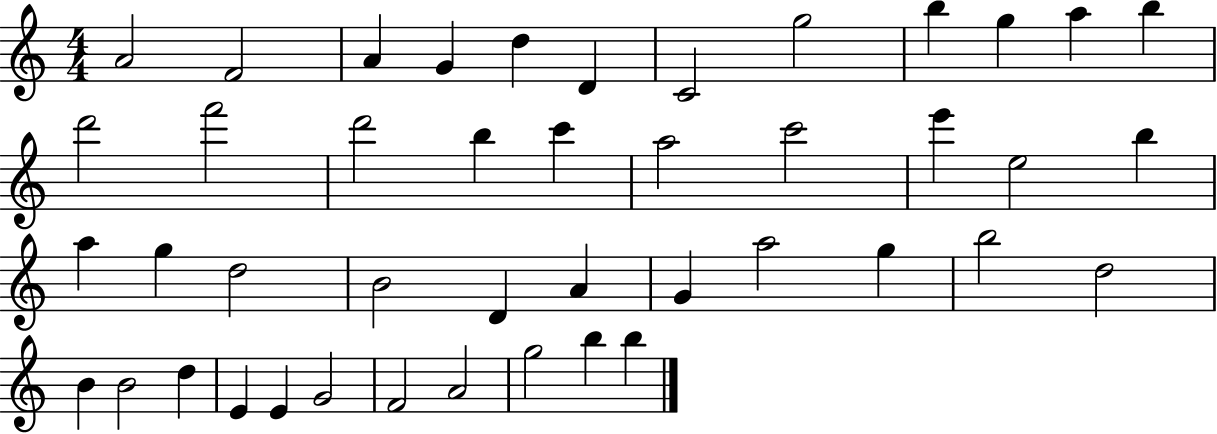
{
  \clef treble
  \numericTimeSignature
  \time 4/4
  \key c \major
  a'2 f'2 | a'4 g'4 d''4 d'4 | c'2 g''2 | b''4 g''4 a''4 b''4 | \break d'''2 f'''2 | d'''2 b''4 c'''4 | a''2 c'''2 | e'''4 e''2 b''4 | \break a''4 g''4 d''2 | b'2 d'4 a'4 | g'4 a''2 g''4 | b''2 d''2 | \break b'4 b'2 d''4 | e'4 e'4 g'2 | f'2 a'2 | g''2 b''4 b''4 | \break \bar "|."
}